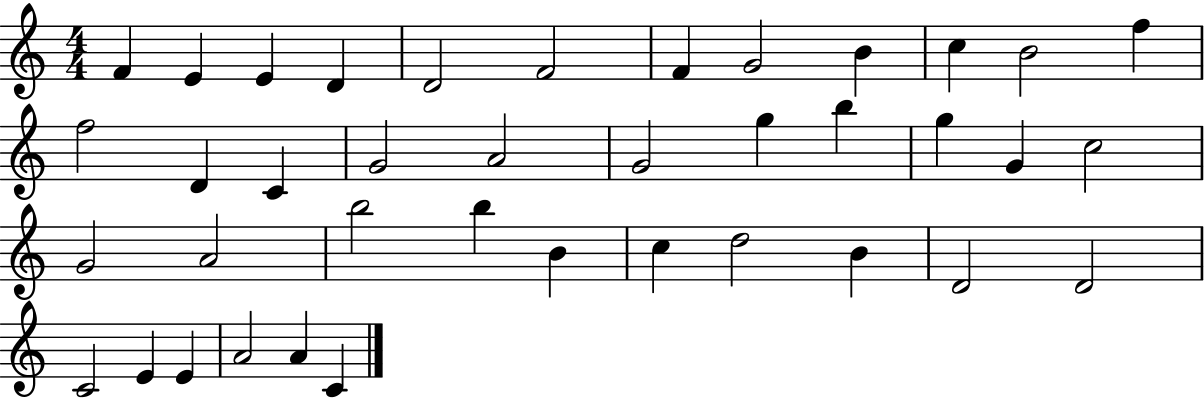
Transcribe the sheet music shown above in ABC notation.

X:1
T:
M:4/4
L:1/8
K:C
F2 E2 E2 D2 | D4 F4 | F2 G4 B2 | c2 B4 f2 |
f4 D2 C2 | G4 A4 | G4 g2 b2 | g2 G2 c4 |
G4 A4 | b4 b2 B2 | c2 d4 B2 | D4 D4 |
C4 E2 E2 | A4 A2 C2 |]